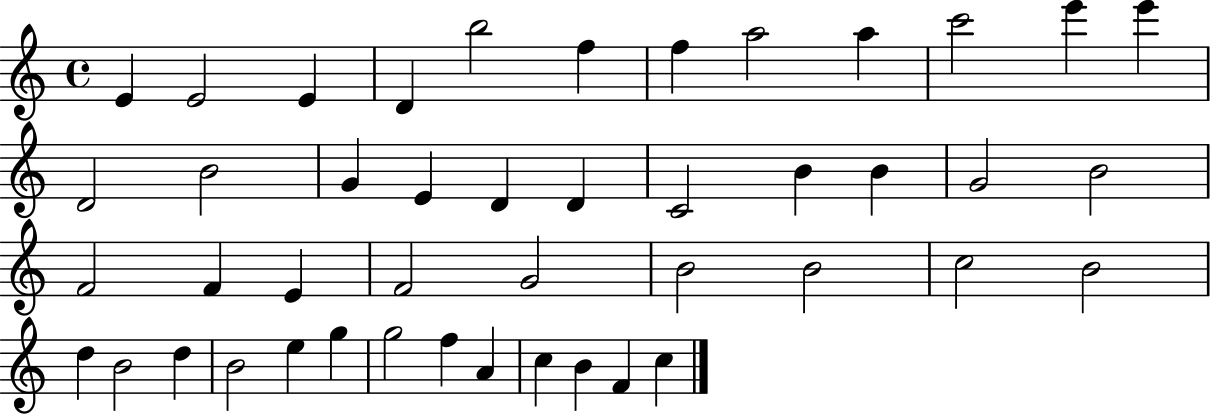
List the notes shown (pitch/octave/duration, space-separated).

E4/q E4/h E4/q D4/q B5/h F5/q F5/q A5/h A5/q C6/h E6/q E6/q D4/h B4/h G4/q E4/q D4/q D4/q C4/h B4/q B4/q G4/h B4/h F4/h F4/q E4/q F4/h G4/h B4/h B4/h C5/h B4/h D5/q B4/h D5/q B4/h E5/q G5/q G5/h F5/q A4/q C5/q B4/q F4/q C5/q